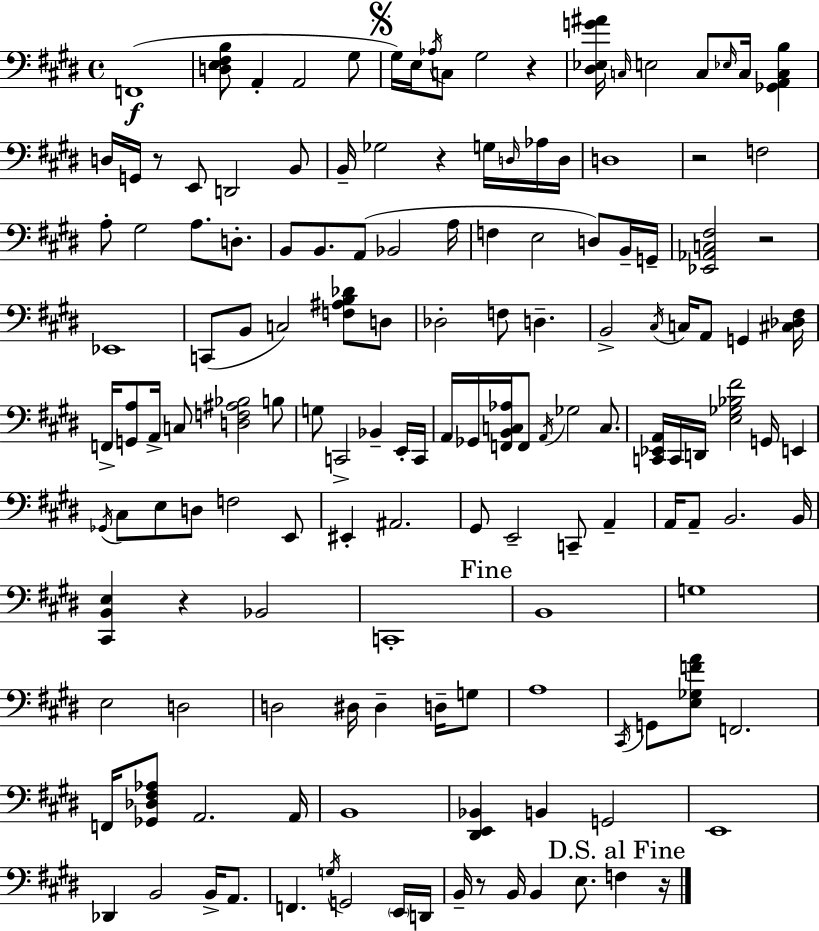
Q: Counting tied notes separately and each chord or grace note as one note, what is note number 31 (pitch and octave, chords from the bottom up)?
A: A3